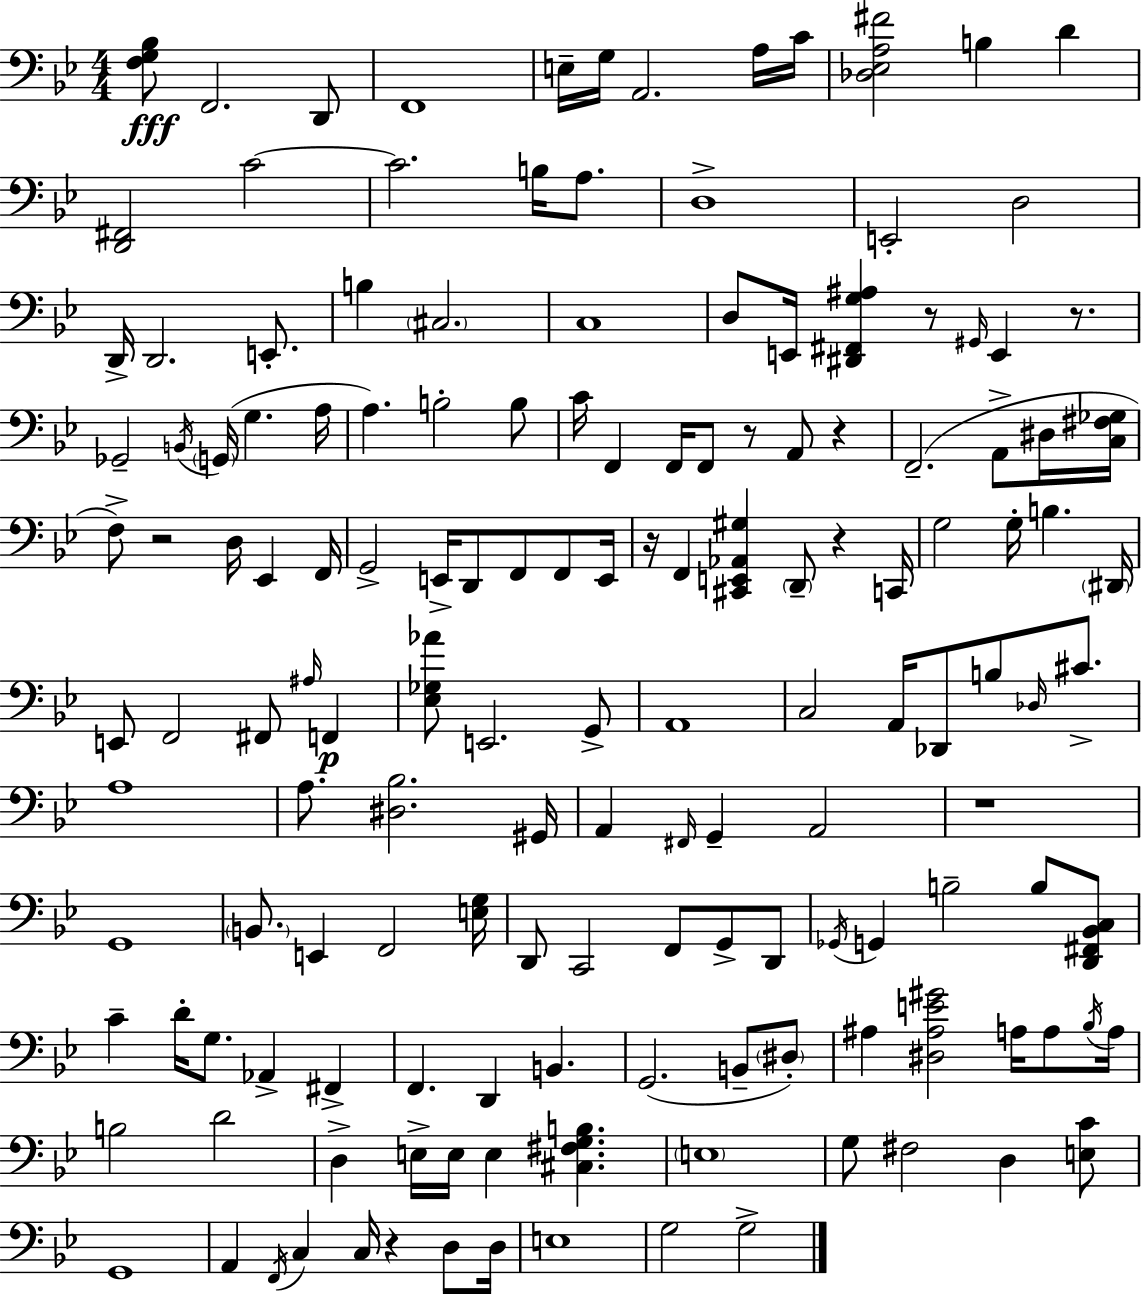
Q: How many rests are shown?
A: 9